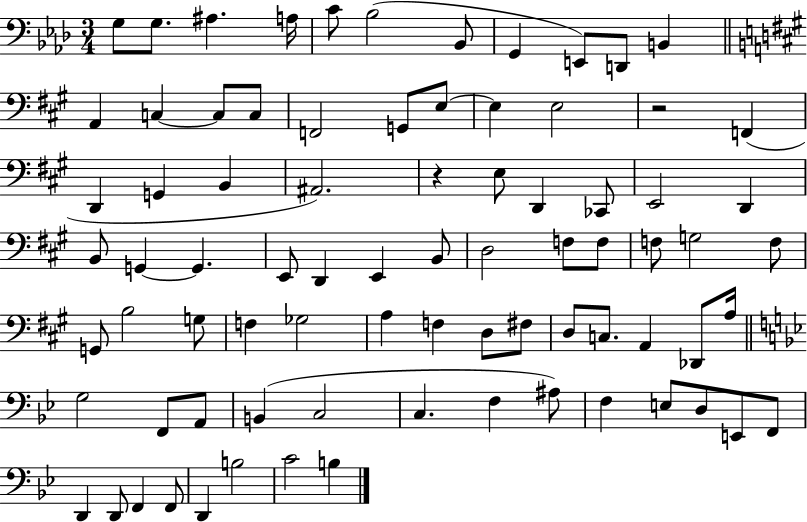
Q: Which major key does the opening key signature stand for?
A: Ab major